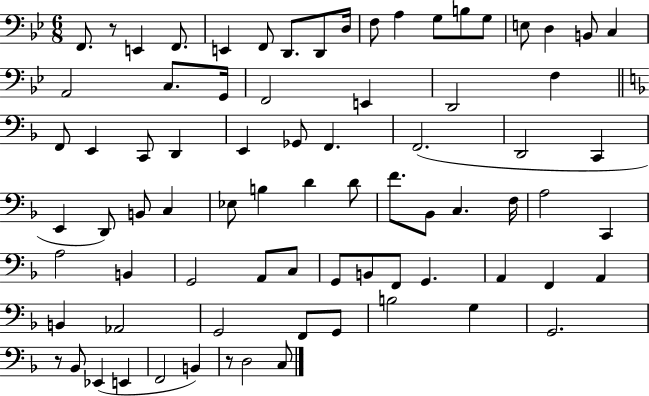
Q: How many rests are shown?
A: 3